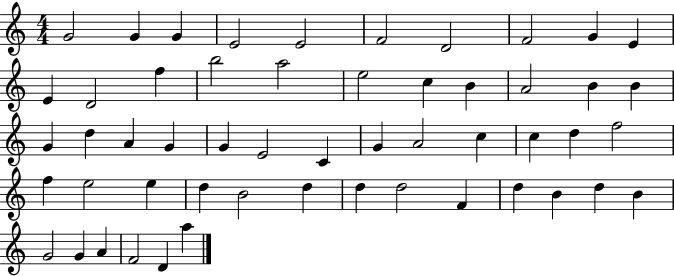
G4/h G4/q G4/q E4/h E4/h F4/h D4/h F4/h G4/q E4/q E4/q D4/h F5/q B5/h A5/h E5/h C5/q B4/q A4/h B4/q B4/q G4/q D5/q A4/q G4/q G4/q E4/h C4/q G4/q A4/h C5/q C5/q D5/q F5/h F5/q E5/h E5/q D5/q B4/h D5/q D5/q D5/h F4/q D5/q B4/q D5/q B4/q G4/h G4/q A4/q F4/h D4/q A5/q